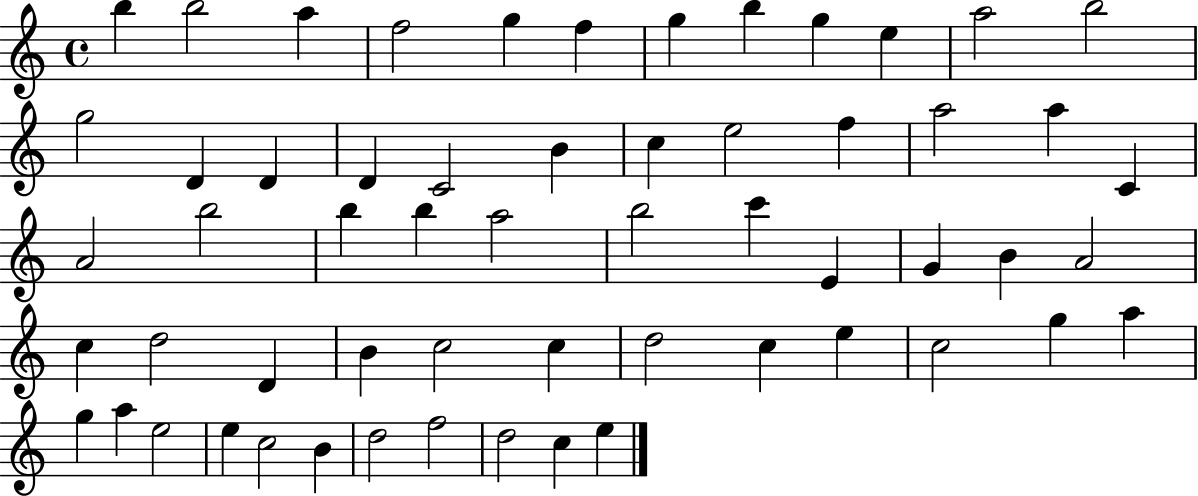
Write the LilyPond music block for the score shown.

{
  \clef treble
  \time 4/4
  \defaultTimeSignature
  \key c \major
  b''4 b''2 a''4 | f''2 g''4 f''4 | g''4 b''4 g''4 e''4 | a''2 b''2 | \break g''2 d'4 d'4 | d'4 c'2 b'4 | c''4 e''2 f''4 | a''2 a''4 c'4 | \break a'2 b''2 | b''4 b''4 a''2 | b''2 c'''4 e'4 | g'4 b'4 a'2 | \break c''4 d''2 d'4 | b'4 c''2 c''4 | d''2 c''4 e''4 | c''2 g''4 a''4 | \break g''4 a''4 e''2 | e''4 c''2 b'4 | d''2 f''2 | d''2 c''4 e''4 | \break \bar "|."
}